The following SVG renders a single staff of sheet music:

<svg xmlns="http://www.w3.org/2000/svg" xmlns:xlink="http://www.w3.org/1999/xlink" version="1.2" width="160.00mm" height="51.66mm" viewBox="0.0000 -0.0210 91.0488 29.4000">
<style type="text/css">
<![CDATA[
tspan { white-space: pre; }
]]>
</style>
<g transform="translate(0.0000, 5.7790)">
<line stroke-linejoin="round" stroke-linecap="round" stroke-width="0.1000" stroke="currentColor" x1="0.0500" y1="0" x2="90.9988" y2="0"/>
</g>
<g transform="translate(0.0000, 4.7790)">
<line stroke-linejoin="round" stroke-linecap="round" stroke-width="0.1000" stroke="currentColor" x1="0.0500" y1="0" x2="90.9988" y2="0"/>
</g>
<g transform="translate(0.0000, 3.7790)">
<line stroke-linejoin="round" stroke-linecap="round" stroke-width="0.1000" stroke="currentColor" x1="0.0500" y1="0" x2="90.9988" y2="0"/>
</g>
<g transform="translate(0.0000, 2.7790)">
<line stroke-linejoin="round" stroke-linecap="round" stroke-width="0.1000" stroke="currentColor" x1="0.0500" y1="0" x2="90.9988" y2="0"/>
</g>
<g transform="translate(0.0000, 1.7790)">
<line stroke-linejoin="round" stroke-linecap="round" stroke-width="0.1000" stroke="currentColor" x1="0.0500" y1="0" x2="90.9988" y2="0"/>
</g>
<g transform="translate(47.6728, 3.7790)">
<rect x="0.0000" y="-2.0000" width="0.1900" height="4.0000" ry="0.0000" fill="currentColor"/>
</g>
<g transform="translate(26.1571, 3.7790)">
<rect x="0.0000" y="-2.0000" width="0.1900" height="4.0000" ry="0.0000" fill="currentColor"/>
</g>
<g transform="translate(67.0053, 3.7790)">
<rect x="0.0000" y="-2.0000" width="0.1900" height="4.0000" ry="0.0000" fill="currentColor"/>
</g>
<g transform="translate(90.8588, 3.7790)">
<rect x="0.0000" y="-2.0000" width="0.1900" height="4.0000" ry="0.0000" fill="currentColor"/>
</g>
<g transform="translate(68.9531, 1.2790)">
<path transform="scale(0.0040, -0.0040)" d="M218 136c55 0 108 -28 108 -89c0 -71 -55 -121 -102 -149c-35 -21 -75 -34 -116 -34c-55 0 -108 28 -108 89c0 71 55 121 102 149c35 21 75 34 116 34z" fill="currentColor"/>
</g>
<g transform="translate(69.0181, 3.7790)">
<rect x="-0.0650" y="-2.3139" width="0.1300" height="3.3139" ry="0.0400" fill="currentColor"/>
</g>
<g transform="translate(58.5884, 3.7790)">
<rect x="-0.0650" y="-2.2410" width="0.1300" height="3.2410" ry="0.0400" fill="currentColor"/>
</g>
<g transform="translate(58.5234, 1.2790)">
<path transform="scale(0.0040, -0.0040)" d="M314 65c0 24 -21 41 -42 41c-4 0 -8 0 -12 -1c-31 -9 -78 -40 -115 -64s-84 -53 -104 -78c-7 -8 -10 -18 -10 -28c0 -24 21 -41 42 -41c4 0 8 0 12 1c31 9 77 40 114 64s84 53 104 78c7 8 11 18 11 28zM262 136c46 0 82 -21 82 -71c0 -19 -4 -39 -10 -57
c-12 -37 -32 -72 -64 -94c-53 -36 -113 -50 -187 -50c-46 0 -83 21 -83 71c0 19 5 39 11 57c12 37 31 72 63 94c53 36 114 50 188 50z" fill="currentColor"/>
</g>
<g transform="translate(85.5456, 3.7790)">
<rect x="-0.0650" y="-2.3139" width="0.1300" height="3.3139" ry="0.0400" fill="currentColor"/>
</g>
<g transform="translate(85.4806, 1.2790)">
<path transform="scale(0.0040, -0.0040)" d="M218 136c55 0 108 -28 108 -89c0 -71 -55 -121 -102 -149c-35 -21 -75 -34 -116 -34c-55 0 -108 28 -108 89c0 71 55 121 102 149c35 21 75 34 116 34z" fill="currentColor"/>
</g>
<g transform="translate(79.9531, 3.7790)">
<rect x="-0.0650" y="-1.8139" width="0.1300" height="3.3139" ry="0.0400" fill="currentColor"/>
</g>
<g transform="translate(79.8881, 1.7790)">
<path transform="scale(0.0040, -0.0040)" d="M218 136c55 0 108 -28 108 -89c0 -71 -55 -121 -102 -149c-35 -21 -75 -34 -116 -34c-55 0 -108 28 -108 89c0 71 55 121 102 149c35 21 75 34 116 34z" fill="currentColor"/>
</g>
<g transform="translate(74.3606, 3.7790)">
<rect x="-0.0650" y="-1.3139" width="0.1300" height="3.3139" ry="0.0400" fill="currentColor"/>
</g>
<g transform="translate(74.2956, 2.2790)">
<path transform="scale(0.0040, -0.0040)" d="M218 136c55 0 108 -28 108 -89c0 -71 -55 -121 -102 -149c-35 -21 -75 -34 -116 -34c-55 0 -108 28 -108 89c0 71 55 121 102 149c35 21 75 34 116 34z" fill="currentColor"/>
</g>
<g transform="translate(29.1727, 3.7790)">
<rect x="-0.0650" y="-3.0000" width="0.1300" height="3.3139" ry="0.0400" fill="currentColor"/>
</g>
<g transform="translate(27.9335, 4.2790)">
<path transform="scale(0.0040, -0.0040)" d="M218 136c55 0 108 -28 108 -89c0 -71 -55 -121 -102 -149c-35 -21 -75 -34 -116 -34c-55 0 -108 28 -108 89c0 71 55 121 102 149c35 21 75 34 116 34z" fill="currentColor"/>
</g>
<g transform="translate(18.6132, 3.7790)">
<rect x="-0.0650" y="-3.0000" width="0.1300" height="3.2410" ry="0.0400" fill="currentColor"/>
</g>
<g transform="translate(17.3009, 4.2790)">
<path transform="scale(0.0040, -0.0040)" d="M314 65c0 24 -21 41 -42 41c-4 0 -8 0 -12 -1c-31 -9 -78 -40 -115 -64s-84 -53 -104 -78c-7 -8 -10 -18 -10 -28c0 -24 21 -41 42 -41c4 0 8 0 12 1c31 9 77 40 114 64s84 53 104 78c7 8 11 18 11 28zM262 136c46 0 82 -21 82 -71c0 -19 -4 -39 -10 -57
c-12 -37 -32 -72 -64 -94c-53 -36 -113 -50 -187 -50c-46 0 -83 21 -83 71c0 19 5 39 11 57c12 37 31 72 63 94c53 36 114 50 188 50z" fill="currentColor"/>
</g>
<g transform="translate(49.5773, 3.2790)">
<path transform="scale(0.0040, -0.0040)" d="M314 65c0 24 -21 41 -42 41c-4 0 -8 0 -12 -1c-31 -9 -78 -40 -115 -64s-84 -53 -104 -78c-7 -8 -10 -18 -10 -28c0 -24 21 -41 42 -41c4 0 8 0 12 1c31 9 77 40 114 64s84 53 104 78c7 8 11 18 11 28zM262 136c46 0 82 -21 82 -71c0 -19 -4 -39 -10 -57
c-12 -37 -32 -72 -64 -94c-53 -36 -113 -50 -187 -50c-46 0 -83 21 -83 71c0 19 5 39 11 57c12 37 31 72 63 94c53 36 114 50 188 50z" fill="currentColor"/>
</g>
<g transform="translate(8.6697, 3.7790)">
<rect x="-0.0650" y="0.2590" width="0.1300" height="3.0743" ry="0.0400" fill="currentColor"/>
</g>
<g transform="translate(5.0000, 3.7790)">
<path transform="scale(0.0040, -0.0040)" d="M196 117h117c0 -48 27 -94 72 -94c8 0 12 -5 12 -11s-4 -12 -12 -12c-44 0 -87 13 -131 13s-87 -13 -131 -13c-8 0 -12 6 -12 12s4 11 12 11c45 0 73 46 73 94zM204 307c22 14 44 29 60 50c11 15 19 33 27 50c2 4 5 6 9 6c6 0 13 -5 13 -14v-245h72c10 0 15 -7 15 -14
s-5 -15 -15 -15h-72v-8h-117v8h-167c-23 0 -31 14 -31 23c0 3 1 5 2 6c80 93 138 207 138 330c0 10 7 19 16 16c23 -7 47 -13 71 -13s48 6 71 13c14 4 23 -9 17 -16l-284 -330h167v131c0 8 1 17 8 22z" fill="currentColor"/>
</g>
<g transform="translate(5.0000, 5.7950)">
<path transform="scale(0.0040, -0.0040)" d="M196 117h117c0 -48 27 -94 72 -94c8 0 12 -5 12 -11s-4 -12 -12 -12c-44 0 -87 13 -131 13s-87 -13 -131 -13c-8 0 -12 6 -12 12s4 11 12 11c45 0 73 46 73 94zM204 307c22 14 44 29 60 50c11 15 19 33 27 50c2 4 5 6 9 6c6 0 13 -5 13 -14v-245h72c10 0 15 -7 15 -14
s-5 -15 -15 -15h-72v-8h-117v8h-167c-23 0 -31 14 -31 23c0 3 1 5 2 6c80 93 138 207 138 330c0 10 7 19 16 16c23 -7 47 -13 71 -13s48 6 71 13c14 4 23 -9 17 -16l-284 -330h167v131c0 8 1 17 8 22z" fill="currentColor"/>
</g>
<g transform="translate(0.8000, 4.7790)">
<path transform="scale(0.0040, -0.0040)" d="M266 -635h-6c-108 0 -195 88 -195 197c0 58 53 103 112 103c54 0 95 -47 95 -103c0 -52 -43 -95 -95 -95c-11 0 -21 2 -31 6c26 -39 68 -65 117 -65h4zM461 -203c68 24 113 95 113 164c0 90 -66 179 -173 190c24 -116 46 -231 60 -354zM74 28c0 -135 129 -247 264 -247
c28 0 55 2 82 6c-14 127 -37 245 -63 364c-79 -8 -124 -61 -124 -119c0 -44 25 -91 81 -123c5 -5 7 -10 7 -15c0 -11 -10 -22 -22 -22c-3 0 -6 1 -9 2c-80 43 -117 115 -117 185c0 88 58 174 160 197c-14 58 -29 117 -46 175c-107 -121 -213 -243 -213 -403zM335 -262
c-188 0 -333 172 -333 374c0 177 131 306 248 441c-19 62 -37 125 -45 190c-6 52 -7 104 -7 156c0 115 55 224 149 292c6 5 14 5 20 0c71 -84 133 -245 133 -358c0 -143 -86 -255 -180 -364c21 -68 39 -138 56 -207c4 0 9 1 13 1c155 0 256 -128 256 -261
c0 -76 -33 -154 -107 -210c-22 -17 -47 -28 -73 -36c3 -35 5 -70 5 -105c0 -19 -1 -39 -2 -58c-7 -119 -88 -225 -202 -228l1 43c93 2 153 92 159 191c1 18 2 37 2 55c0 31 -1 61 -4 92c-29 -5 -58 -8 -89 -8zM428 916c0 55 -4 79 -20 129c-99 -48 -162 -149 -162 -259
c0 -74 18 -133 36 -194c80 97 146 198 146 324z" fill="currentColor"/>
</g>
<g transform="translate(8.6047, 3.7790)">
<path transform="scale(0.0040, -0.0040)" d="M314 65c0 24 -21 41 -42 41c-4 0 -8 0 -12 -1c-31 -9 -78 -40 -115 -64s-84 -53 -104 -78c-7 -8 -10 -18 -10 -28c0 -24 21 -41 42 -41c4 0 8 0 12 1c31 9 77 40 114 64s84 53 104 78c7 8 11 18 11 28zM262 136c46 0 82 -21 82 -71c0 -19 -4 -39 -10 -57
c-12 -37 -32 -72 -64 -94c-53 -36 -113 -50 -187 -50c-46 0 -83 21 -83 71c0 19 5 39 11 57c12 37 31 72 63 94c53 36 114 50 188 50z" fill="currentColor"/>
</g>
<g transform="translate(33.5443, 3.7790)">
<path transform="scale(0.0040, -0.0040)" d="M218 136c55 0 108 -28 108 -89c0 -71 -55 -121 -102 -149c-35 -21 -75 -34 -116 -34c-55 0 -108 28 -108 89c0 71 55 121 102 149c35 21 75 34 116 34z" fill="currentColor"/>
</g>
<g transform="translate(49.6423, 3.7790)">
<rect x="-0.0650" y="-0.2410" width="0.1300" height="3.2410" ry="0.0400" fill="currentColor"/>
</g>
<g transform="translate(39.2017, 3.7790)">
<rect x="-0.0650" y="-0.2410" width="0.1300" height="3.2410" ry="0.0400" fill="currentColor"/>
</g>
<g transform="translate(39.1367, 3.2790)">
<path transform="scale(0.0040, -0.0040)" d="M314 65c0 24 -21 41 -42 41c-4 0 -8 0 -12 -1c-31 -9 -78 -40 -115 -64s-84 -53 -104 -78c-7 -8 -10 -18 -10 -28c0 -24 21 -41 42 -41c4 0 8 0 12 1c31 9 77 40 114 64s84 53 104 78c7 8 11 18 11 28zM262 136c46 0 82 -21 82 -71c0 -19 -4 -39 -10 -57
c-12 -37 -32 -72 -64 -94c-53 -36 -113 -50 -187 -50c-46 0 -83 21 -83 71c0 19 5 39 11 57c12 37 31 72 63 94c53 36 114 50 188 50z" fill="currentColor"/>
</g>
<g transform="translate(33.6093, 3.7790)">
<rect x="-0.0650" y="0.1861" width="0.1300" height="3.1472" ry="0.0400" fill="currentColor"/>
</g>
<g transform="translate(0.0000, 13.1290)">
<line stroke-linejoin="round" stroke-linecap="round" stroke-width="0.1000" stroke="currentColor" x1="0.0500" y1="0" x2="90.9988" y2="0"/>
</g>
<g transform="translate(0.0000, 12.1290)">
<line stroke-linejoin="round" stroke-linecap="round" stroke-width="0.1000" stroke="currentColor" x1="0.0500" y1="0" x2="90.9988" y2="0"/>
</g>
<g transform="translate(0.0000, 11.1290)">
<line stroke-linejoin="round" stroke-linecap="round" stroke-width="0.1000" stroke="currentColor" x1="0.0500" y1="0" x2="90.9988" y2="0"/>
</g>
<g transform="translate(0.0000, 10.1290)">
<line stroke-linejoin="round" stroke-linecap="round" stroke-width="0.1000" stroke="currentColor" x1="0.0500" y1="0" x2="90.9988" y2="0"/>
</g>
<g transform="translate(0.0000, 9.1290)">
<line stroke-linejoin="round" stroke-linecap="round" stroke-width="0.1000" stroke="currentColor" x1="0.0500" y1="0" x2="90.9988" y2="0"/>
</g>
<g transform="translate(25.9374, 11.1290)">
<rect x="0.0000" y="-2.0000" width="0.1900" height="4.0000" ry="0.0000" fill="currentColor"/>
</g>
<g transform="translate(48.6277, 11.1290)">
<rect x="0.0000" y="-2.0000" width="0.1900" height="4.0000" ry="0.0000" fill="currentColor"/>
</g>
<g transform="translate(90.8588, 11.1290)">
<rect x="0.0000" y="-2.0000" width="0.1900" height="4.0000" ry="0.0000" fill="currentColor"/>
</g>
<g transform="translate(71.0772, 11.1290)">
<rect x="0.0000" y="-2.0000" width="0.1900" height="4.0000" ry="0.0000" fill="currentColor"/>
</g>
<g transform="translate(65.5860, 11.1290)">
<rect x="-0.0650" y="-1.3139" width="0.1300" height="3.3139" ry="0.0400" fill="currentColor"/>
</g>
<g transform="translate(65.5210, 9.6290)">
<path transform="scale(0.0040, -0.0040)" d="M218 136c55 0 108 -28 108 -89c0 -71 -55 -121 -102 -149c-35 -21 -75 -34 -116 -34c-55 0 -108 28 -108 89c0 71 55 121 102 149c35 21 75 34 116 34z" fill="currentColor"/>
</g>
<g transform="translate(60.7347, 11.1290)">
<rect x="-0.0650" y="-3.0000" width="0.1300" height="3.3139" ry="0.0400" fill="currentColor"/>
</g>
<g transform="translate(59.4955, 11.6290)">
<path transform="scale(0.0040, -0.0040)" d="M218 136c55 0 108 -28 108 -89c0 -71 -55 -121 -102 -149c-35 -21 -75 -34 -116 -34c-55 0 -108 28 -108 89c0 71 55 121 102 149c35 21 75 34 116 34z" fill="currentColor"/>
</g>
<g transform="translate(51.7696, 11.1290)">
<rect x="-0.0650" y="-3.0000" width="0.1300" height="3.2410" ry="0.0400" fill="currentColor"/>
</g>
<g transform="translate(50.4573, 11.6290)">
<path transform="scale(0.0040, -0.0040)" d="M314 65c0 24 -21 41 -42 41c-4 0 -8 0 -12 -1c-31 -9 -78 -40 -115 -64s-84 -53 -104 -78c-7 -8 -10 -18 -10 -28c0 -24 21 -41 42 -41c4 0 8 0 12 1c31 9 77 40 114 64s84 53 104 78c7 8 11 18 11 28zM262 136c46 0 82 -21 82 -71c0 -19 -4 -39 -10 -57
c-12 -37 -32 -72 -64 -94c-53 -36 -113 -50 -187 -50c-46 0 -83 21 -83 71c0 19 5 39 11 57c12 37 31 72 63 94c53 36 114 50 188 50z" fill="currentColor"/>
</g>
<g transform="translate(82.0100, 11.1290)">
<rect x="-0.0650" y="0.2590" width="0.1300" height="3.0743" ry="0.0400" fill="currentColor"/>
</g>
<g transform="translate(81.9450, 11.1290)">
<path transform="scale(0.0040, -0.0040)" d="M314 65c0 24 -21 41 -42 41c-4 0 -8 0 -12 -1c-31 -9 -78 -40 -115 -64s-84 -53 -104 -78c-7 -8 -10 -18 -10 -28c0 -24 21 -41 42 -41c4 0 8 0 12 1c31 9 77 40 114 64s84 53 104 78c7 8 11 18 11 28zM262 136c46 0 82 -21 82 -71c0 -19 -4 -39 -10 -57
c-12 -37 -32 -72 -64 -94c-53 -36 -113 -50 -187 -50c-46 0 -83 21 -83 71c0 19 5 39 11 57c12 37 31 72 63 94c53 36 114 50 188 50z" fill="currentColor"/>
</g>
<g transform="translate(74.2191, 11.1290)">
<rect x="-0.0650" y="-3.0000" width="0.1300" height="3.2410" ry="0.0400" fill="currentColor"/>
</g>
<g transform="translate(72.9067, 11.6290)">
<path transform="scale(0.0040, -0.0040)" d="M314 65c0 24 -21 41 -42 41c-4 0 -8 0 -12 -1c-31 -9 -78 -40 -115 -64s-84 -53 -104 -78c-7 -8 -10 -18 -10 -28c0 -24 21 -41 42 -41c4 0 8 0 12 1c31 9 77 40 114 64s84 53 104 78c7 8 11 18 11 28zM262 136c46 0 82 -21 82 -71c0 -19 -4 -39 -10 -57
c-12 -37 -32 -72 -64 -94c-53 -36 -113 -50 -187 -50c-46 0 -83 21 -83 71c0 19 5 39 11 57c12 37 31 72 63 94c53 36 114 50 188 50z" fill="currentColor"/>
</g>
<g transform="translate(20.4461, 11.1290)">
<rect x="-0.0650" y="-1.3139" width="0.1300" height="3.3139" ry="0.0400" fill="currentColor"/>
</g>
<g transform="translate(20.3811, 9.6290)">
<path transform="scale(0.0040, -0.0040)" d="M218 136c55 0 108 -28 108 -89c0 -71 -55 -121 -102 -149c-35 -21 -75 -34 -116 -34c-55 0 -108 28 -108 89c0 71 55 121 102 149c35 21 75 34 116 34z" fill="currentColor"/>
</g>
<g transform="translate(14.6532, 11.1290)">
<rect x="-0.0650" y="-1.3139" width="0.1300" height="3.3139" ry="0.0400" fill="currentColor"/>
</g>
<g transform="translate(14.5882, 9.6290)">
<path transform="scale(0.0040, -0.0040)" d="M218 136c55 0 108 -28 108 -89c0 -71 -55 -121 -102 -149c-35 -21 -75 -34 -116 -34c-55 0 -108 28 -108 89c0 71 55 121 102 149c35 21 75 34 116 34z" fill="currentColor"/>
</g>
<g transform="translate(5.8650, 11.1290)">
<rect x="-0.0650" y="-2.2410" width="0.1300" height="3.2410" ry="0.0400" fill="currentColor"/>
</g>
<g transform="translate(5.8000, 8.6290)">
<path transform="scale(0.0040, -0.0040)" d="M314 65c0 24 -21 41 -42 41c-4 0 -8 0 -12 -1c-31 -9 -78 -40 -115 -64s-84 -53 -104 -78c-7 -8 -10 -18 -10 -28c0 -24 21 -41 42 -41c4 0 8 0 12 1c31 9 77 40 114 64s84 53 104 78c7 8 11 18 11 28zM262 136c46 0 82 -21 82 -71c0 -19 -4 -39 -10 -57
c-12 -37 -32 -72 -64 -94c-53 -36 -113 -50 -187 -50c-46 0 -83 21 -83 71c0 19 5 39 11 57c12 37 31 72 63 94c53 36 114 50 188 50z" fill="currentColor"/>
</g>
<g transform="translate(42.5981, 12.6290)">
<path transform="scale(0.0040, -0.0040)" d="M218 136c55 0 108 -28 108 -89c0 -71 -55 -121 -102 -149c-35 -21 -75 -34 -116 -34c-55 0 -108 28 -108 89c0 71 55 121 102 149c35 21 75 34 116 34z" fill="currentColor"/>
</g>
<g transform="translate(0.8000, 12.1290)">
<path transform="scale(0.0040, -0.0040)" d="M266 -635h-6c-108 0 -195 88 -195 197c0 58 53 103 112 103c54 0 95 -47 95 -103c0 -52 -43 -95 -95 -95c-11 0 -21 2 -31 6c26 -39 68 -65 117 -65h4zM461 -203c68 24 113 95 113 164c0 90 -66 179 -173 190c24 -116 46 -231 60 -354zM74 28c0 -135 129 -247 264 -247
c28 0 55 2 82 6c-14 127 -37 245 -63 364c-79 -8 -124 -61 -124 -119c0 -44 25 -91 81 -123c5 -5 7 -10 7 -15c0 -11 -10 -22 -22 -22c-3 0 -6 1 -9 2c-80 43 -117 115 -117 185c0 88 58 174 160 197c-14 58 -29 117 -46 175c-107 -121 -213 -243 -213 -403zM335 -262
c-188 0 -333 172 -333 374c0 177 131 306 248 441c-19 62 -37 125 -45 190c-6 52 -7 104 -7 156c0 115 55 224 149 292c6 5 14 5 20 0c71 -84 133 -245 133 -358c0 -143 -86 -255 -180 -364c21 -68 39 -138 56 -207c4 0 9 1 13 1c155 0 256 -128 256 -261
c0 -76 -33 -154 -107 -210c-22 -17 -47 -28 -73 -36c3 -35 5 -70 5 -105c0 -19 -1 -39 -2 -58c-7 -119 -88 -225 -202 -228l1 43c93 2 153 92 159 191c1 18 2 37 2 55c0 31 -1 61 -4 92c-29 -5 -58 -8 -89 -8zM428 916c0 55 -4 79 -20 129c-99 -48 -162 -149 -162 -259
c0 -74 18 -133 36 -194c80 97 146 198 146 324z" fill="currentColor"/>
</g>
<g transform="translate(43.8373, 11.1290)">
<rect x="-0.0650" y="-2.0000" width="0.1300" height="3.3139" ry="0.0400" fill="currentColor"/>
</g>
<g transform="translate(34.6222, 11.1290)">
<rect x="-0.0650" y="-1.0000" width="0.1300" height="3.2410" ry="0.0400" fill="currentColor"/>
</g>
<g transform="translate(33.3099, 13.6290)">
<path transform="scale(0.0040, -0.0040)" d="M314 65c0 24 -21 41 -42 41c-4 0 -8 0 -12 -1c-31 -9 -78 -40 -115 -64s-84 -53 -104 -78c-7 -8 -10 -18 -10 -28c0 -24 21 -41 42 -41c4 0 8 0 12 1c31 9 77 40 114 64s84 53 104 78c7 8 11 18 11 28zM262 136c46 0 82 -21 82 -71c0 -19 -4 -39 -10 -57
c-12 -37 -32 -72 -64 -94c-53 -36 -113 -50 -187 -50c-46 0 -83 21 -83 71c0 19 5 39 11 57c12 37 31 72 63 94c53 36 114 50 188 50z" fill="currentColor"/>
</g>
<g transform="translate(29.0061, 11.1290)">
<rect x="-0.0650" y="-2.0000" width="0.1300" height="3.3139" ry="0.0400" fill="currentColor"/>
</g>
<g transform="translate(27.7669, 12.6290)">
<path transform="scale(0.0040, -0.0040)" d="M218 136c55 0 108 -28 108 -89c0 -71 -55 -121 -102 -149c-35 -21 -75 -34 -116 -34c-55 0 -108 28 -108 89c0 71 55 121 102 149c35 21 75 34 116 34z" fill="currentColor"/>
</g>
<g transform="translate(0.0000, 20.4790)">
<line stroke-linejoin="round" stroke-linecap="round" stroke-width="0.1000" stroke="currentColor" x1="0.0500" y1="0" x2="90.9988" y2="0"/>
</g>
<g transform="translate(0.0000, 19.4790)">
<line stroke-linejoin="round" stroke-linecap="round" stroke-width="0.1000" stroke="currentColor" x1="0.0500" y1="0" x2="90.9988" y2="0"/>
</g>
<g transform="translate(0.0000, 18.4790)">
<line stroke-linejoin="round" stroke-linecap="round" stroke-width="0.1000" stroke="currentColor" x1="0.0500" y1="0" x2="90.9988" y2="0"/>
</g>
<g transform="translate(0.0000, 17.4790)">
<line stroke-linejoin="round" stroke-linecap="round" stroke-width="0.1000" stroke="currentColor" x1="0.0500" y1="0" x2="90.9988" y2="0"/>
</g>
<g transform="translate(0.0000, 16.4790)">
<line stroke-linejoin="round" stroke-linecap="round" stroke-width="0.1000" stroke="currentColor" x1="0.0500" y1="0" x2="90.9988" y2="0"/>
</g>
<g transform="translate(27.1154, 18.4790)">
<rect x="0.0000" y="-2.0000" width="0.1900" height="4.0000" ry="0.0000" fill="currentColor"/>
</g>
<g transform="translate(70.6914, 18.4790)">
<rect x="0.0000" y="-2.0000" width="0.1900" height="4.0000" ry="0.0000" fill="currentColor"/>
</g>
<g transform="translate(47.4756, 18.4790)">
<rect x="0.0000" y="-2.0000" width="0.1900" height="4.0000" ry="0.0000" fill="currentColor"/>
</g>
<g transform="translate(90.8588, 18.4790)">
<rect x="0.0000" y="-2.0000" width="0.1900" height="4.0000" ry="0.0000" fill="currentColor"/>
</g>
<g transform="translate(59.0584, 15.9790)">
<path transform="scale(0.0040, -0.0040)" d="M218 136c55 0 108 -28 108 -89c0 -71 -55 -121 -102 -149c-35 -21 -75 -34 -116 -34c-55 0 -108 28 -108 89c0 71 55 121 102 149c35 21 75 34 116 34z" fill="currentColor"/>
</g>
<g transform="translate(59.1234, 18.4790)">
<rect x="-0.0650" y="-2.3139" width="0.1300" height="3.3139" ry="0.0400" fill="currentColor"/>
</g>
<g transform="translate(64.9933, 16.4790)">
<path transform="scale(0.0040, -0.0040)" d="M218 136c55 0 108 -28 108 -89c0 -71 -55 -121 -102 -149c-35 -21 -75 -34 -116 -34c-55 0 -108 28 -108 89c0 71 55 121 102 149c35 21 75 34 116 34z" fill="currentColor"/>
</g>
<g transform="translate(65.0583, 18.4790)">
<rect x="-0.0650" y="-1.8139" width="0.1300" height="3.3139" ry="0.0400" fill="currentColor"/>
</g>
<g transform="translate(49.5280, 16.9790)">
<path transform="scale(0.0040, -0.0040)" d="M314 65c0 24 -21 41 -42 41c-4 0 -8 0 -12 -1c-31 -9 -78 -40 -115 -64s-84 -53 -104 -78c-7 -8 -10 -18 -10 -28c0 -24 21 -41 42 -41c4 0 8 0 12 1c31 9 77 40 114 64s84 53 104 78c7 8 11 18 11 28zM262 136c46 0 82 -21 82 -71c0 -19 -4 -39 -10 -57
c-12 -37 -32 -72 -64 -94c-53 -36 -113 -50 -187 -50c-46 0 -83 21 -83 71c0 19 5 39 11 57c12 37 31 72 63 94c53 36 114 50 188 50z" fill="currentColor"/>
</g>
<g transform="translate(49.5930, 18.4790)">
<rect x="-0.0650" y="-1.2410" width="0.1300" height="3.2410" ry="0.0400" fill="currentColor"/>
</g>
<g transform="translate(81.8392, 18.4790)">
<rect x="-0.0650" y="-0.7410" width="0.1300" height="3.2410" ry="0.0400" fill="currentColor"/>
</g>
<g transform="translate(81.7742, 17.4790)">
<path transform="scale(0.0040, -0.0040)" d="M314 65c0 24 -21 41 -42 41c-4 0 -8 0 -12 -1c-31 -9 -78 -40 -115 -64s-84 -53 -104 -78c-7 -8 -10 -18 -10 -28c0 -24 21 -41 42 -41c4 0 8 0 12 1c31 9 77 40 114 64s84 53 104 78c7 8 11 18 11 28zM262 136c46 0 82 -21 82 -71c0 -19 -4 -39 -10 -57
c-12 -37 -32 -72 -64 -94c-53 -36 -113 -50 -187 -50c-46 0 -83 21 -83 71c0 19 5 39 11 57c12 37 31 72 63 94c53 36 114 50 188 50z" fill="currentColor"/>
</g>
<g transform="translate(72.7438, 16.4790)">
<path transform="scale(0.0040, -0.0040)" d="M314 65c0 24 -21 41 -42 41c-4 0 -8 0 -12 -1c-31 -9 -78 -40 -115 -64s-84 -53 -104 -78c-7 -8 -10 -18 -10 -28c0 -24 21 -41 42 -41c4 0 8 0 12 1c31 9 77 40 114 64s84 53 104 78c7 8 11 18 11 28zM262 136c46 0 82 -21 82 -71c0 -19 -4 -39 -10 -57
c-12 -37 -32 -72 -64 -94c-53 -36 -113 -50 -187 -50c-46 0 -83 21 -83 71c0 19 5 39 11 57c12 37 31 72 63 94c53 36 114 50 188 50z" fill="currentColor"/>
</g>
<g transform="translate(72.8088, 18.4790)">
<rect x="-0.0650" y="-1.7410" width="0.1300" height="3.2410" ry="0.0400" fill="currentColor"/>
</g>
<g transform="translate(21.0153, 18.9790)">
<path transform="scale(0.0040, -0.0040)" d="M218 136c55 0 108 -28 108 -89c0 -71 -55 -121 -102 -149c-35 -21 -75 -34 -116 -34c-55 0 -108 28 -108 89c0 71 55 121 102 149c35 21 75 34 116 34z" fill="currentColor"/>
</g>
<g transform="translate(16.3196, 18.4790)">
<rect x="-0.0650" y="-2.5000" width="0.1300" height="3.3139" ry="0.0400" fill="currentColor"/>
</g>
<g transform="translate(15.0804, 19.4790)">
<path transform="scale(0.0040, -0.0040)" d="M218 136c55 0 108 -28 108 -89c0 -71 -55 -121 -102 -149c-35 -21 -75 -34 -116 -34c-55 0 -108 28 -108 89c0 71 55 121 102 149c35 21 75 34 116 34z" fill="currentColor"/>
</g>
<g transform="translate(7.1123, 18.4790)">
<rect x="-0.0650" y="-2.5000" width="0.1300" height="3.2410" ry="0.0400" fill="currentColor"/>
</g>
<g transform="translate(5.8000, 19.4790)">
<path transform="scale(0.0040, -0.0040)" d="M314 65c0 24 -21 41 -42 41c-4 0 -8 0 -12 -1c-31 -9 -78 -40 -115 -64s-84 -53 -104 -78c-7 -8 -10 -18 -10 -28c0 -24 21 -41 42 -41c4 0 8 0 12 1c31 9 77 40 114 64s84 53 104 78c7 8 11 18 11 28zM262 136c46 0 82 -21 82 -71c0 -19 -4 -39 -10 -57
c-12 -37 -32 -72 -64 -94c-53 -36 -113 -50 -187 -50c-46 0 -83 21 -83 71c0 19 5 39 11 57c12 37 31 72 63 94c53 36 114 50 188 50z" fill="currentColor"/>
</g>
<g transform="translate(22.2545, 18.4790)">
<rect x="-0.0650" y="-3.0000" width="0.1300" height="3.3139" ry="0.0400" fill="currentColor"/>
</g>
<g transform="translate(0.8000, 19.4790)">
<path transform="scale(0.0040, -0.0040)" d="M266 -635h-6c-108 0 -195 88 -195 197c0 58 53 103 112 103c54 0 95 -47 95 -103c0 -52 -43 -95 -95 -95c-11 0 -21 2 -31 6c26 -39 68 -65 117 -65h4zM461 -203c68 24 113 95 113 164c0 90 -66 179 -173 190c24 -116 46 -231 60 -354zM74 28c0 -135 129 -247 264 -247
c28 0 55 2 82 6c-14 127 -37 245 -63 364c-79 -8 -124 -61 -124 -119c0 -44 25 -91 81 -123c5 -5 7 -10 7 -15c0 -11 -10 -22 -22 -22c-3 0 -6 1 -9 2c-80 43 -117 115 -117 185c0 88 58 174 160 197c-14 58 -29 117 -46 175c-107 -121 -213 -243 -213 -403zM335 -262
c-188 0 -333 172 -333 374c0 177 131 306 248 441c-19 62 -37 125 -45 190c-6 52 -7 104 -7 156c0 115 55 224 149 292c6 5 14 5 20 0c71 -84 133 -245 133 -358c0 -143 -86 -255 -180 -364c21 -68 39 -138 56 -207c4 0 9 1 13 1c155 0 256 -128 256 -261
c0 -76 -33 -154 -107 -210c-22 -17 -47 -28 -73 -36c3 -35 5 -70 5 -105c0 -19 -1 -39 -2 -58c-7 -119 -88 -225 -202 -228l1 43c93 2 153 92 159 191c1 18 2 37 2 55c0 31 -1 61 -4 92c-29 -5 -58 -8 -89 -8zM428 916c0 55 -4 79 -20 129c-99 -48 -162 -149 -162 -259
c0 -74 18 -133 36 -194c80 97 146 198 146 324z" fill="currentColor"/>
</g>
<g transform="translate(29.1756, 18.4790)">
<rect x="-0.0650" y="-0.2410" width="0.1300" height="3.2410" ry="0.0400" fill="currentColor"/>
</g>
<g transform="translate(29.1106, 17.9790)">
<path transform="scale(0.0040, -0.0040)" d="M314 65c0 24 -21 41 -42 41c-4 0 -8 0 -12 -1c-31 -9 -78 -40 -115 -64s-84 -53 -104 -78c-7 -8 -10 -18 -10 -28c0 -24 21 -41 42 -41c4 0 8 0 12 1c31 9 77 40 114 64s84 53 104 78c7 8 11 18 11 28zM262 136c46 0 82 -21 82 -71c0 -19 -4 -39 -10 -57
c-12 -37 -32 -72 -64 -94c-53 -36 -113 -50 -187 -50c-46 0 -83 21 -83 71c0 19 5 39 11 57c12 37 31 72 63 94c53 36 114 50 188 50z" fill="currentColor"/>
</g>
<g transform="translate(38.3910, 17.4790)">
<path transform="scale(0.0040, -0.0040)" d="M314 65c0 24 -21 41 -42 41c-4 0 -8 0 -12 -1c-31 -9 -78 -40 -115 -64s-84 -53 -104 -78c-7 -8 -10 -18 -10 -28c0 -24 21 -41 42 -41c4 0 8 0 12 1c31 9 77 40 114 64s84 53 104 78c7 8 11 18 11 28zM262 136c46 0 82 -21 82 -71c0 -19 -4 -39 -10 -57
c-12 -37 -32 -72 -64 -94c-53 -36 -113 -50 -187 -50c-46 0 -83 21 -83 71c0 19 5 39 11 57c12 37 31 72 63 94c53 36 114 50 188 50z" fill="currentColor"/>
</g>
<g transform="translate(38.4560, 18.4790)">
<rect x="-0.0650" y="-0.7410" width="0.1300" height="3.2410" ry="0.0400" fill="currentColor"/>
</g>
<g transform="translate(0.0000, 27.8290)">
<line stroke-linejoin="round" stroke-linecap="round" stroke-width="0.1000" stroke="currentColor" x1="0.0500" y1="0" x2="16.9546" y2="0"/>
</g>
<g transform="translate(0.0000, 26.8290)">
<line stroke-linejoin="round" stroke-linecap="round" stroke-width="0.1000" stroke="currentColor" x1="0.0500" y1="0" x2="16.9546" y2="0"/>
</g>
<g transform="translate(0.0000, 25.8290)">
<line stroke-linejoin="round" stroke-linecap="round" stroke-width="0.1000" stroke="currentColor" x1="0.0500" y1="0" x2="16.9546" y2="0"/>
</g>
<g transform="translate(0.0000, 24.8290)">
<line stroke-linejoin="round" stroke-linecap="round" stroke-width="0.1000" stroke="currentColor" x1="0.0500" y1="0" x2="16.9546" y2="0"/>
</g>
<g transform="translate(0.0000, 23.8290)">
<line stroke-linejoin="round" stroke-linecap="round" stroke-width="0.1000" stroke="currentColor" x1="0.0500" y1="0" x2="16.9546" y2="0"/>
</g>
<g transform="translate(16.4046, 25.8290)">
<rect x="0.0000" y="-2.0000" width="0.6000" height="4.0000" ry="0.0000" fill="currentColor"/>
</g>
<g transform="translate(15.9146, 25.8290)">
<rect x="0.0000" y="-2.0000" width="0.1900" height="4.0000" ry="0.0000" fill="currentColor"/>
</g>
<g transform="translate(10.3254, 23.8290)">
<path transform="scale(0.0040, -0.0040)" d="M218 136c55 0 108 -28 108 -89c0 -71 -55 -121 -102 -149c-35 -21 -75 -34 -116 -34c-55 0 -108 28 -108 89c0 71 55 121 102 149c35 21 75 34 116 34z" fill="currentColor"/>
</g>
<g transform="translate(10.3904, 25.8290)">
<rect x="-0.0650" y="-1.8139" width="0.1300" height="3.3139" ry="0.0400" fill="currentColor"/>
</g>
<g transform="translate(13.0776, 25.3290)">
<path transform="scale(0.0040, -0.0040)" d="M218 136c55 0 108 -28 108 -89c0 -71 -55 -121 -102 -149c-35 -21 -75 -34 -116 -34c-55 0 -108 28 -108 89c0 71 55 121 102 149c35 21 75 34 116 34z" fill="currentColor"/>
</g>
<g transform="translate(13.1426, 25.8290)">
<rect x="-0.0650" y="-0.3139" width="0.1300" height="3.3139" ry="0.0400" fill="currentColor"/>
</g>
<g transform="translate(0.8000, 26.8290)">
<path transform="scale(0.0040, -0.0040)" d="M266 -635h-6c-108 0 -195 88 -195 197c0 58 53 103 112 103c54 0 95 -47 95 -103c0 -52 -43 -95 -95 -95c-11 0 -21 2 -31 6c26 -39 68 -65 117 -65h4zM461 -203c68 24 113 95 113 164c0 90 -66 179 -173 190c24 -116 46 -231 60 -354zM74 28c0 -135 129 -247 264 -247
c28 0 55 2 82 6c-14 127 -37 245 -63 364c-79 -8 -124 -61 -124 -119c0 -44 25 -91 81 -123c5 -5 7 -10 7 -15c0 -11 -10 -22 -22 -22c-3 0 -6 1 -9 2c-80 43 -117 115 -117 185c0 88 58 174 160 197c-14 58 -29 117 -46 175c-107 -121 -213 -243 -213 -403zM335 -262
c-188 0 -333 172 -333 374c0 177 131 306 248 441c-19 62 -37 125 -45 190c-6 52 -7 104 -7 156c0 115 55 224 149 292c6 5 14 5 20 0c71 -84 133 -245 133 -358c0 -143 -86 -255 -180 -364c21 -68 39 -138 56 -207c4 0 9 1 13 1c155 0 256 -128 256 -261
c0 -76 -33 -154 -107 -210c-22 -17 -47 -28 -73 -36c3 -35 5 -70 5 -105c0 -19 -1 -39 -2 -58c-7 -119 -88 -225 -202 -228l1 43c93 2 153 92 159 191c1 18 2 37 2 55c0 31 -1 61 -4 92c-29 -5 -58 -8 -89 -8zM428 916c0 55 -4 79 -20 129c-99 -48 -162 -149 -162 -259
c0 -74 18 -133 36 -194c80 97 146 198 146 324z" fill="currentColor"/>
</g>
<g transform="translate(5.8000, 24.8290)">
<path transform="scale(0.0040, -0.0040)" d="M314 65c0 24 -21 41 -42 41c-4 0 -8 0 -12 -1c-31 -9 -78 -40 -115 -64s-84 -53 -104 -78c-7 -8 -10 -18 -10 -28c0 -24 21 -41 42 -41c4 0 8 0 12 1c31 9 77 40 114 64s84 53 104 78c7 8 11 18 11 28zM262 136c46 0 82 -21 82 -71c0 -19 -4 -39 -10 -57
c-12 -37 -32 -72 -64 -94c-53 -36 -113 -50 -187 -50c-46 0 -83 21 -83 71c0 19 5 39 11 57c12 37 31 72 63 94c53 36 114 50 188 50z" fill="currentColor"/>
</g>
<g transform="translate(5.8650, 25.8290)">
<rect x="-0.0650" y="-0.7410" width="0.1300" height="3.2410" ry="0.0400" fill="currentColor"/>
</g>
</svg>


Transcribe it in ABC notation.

X:1
T:
M:4/4
L:1/8
K:C
B4 A4 | A2 B2 c4 | c4 g4 | g2 e2 f2 g2 |
g4 e2 e2 | F2 D4 F2 | A4 A2 e2 | A4 B4 |
G4 G2 A2 | c4 d4 | e4 g2 f2 | f4 d4 |
d4 f2 c2 |]